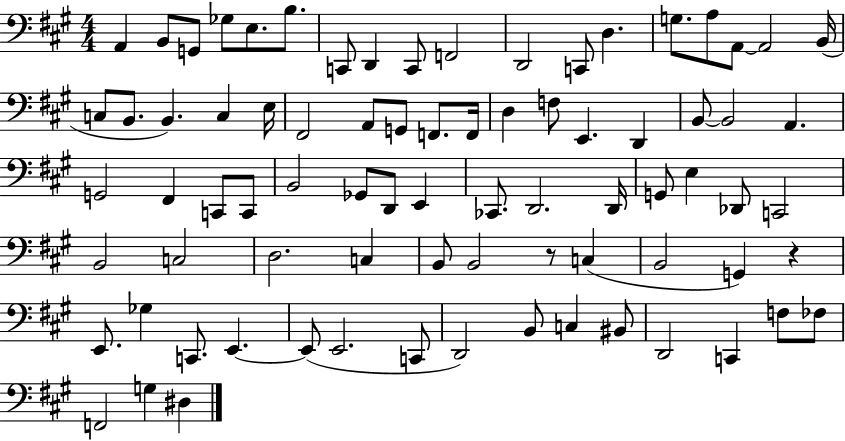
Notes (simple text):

A2/q B2/e G2/e Gb3/e E3/e. B3/e. C2/e D2/q C2/e F2/h D2/h C2/e D3/q. G3/e. A3/e A2/e A2/h B2/s C3/e B2/e. B2/q. C3/q E3/s F#2/h A2/e G2/e F2/e. F2/s D3/q F3/e E2/q. D2/q B2/e B2/h A2/q. G2/h F#2/q C2/e C2/e B2/h Gb2/e D2/e E2/q Cb2/e. D2/h. D2/s G2/e E3/q Db2/e C2/h B2/h C3/h D3/h. C3/q B2/e B2/h R/e C3/q B2/h G2/q R/q E2/e. Gb3/q C2/e. E2/q. E2/e E2/h. C2/e D2/h B2/e C3/q B#2/e D2/h C2/q F3/e Fb3/e F2/h G3/q D#3/q